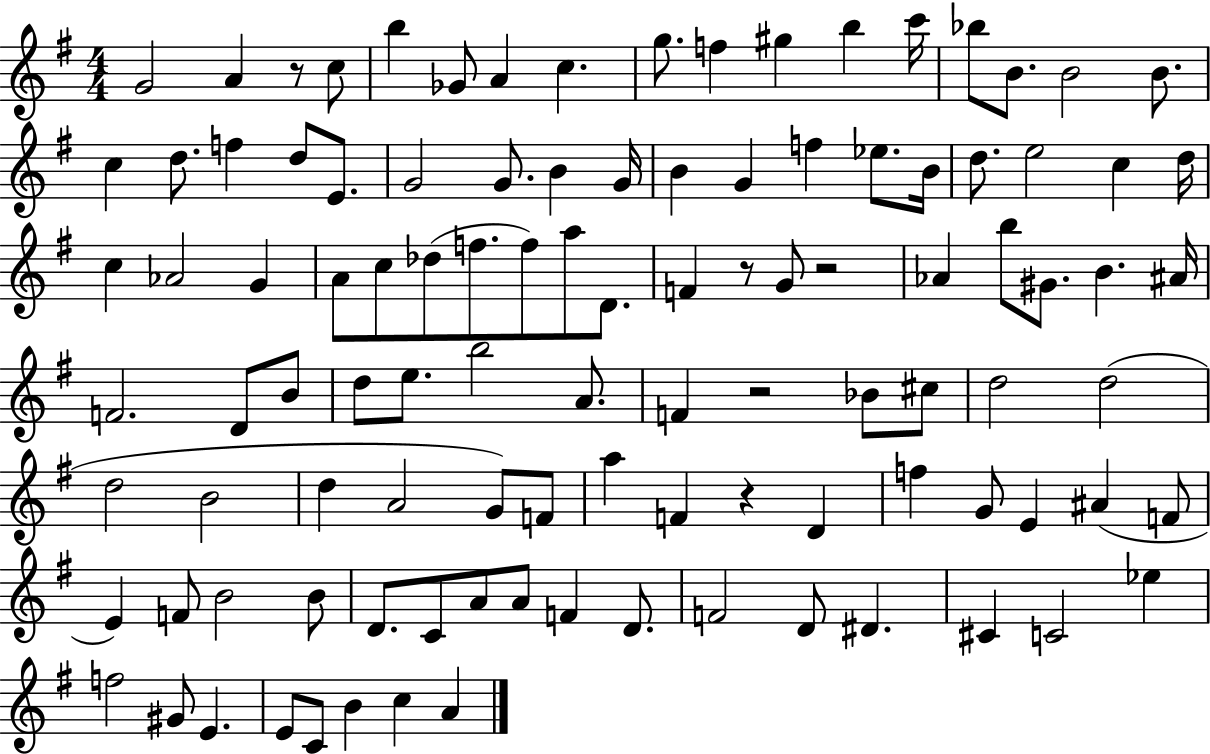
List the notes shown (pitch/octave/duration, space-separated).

G4/h A4/q R/e C5/e B5/q Gb4/e A4/q C5/q. G5/e. F5/q G#5/q B5/q C6/s Bb5/e B4/e. B4/h B4/e. C5/q D5/e. F5/q D5/e E4/e. G4/h G4/e. B4/q G4/s B4/q G4/q F5/q Eb5/e. B4/s D5/e. E5/h C5/q D5/s C5/q Ab4/h G4/q A4/e C5/e Db5/e F5/e. F5/e A5/e D4/e. F4/q R/e G4/e R/h Ab4/q B5/e G#4/e. B4/q. A#4/s F4/h. D4/e B4/e D5/e E5/e. B5/h A4/e. F4/q R/h Bb4/e C#5/e D5/h D5/h D5/h B4/h D5/q A4/h G4/e F4/e A5/q F4/q R/q D4/q F5/q G4/e E4/q A#4/q F4/e E4/q F4/e B4/h B4/e D4/e. C4/e A4/e A4/e F4/q D4/e. F4/h D4/e D#4/q. C#4/q C4/h Eb5/q F5/h G#4/e E4/q. E4/e C4/e B4/q C5/q A4/q